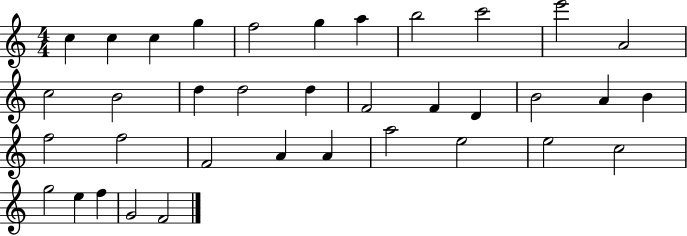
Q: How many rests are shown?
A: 0